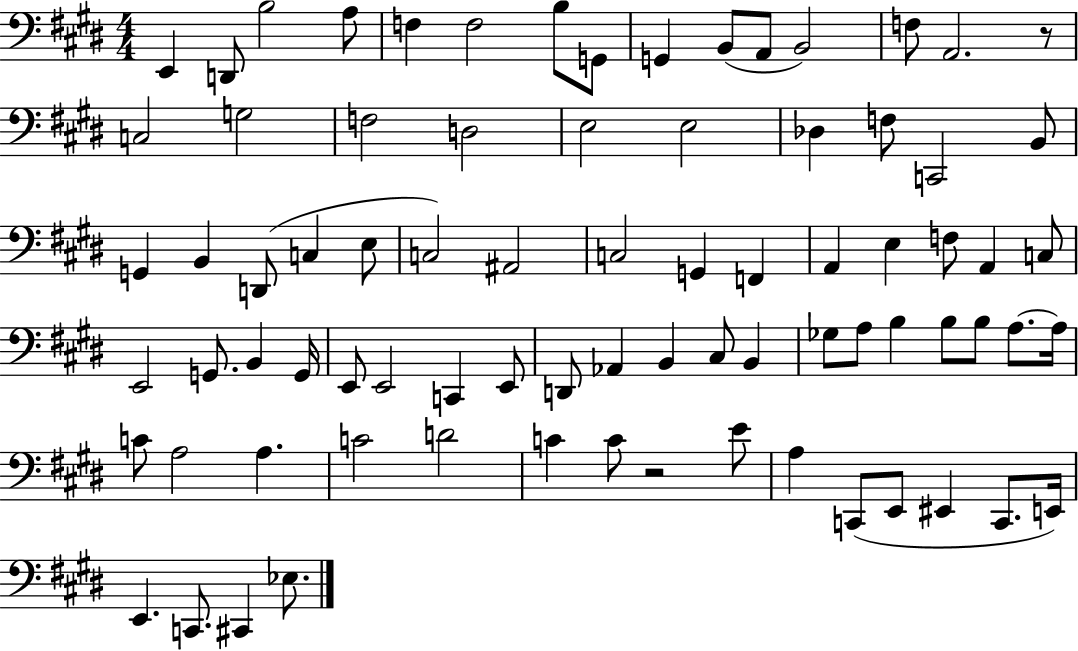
E2/q D2/e B3/h A3/e F3/q F3/h B3/e G2/e G2/q B2/e A2/e B2/h F3/e A2/h. R/e C3/h G3/h F3/h D3/h E3/h E3/h Db3/q F3/e C2/h B2/e G2/q B2/q D2/e C3/q E3/e C3/h A#2/h C3/h G2/q F2/q A2/q E3/q F3/e A2/q C3/e E2/h G2/e. B2/q G2/s E2/e E2/h C2/q E2/e D2/e Ab2/q B2/q C#3/e B2/q Gb3/e A3/e B3/q B3/e B3/e A3/e. A3/s C4/e A3/h A3/q. C4/h D4/h C4/q C4/e R/h E4/e A3/q C2/e E2/e E#2/q C2/e. E2/s E2/q. C2/e. C#2/q Eb3/e.